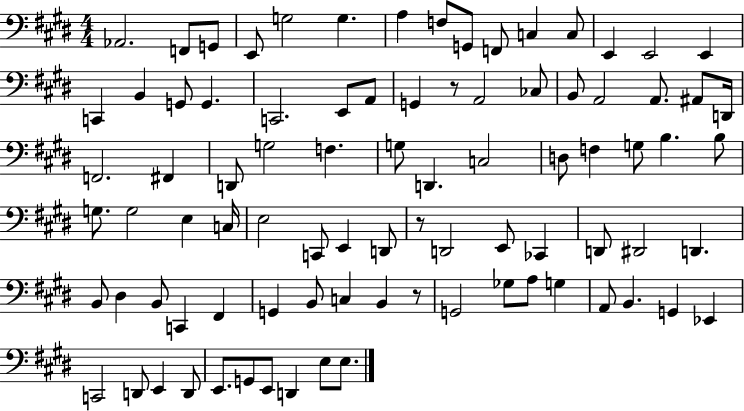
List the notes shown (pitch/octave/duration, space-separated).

Ab2/h. F2/e G2/e E2/e G3/h G3/q. A3/q F3/e G2/e F2/e C3/q C3/e E2/q E2/h E2/q C2/q B2/q G2/e G2/q. C2/h. E2/e A2/e G2/q R/e A2/h Cb3/e B2/e A2/h A2/e. A#2/e D2/s F2/h. F#2/q D2/e G3/h F3/q. G3/e D2/q. C3/h D3/e F3/q G3/e B3/q. B3/e G3/e. G3/h E3/q C3/s E3/h C2/e E2/q D2/e R/e D2/h E2/e Cb2/q D2/e D#2/h D2/q. B2/e D#3/q B2/e C2/q F#2/q G2/q B2/e C3/q B2/q R/e G2/h Gb3/e A3/e G3/q A2/e B2/q. G2/q Eb2/q C2/h D2/e E2/q D2/e E2/e. G2/e E2/e D2/q E3/e E3/e.